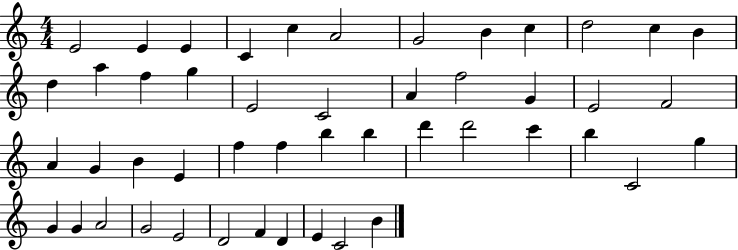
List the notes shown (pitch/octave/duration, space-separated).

E4/h E4/q E4/q C4/q C5/q A4/h G4/h B4/q C5/q D5/h C5/q B4/q D5/q A5/q F5/q G5/q E4/h C4/h A4/q F5/h G4/q E4/h F4/h A4/q G4/q B4/q E4/q F5/q F5/q B5/q B5/q D6/q D6/h C6/q B5/q C4/h G5/q G4/q G4/q A4/h G4/h E4/h D4/h F4/q D4/q E4/q C4/h B4/q